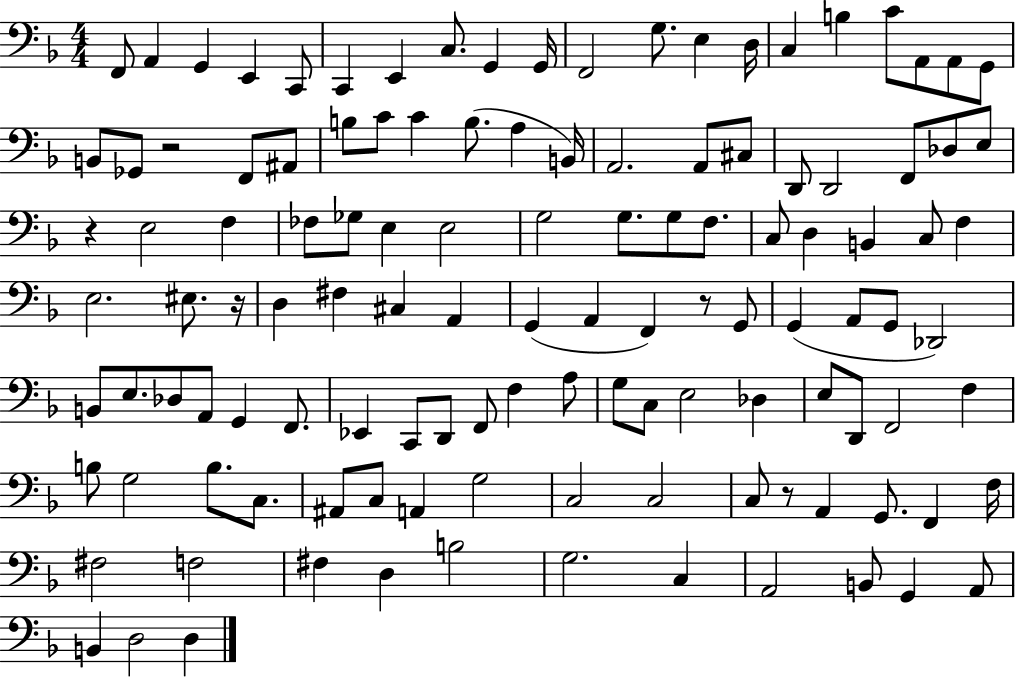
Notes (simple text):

F2/e A2/q G2/q E2/q C2/e C2/q E2/q C3/e. G2/q G2/s F2/h G3/e. E3/q D3/s C3/q B3/q C4/e A2/e A2/e G2/e B2/e Gb2/e R/h F2/e A#2/e B3/e C4/e C4/q B3/e. A3/q B2/s A2/h. A2/e C#3/e D2/e D2/h F2/e Db3/e E3/e R/q E3/h F3/q Fb3/e Gb3/e E3/q E3/h G3/h G3/e. G3/e F3/e. C3/e D3/q B2/q C3/e F3/q E3/h. E#3/e. R/s D3/q F#3/q C#3/q A2/q G2/q A2/q F2/q R/e G2/e G2/q A2/e G2/e Db2/h B2/e E3/e. Db3/e A2/e G2/q F2/e. Eb2/q C2/e D2/e F2/e F3/q A3/e G3/e C3/e E3/h Db3/q E3/e D2/e F2/h F3/q B3/e G3/h B3/e. C3/e. A#2/e C3/e A2/q G3/h C3/h C3/h C3/e R/e A2/q G2/e. F2/q F3/s F#3/h F3/h F#3/q D3/q B3/h G3/h. C3/q A2/h B2/e G2/q A2/e B2/q D3/h D3/q